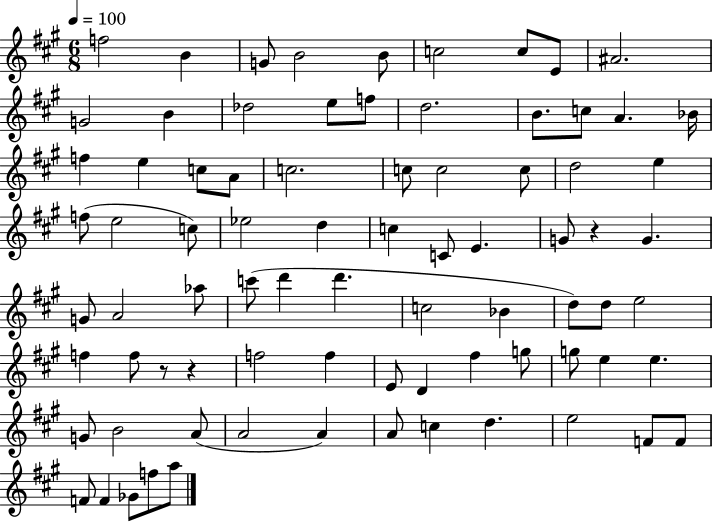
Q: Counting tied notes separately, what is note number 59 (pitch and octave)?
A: G5